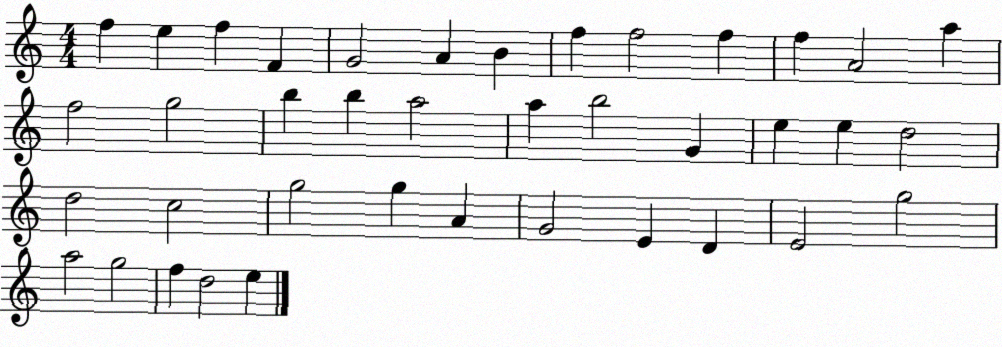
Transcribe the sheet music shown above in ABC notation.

X:1
T:
M:4/4
L:1/8
K:C
f2 e2 f2 F2 | G4 A2 B2 | f2 f4 f2 | f2 A4 a2 |
f4 g4 | b2 b2 a4 | a2 b4 G2 | e2 e2 d4 |
d4 c4 | g4 g2 A2 | G4 E2 D2 | E4 g4 |
a4 g4 | f2 d4 e2 |]